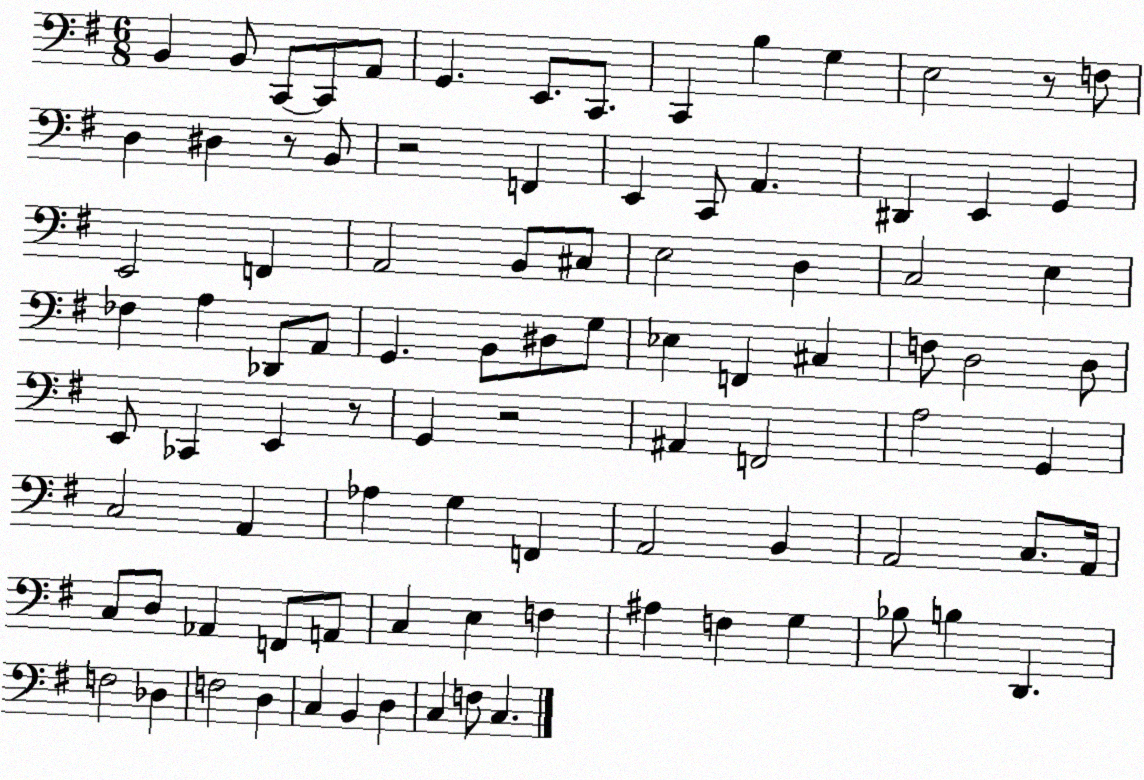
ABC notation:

X:1
T:
M:6/8
L:1/8
K:G clef=bass
B,,2 B,, C,,- C,, A,, | G,,3 E,,3/2 C,,3/2 | C,,2 B,2 G,2 | E,4 z =F, |
D,2 ^D,2 z B,, | z4 =F,,2 | E,,2 C,, A,,3 | ^D,,2 E,,2 G,,2 |
E,,4 =F,,2 | A,,4 B,, ^C, | E,4 D,2 | C,4 E,2 |
_F,2 A,2 _D,, A,, | G,,3 B,, ^D, G, | _E,2 =F,,2 ^C,2 | =F, D,4 D, |
E,, _C,,2 E,,2 z | G,,2 z4 | ^A,,2 =F,,4 | A,4 G,,2 |
C,4 A,,2 | _A,2 G,2 =F,,2 | A,,4 B,,2 | A,,4 C,3/2 A,,/2 |
C, D, _A,,2 =F,, =A,, | C,2 E,2 =F,2 | ^A,2 =F,2 G,2 | _B, =B,2 D,,3 |
=F,4 _D,2 | =F,4 D,2 | C,2 B,,2 D,2 | C,2 =F, C,3 |]